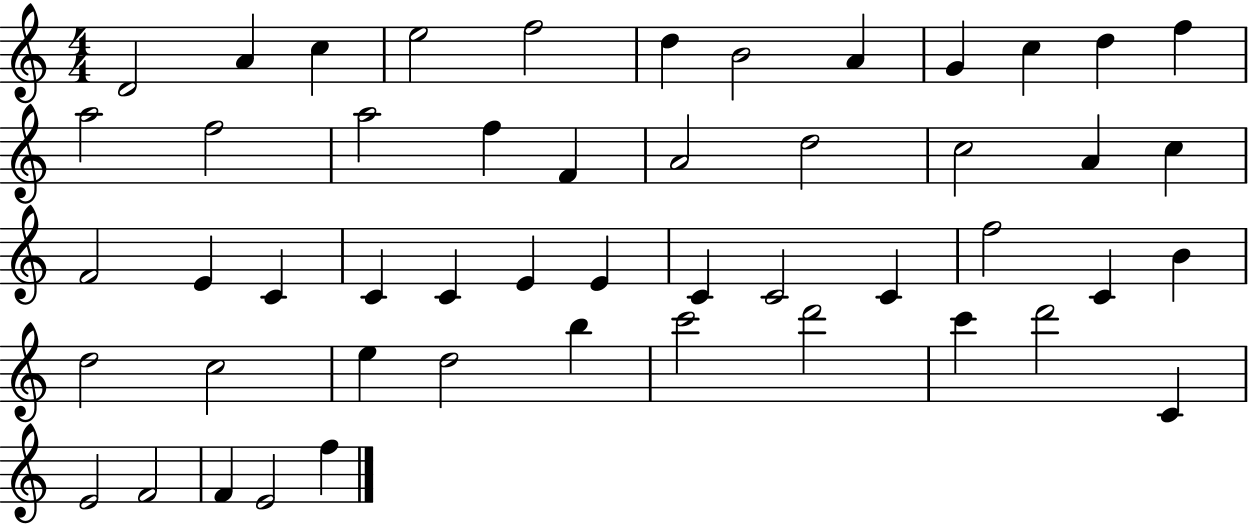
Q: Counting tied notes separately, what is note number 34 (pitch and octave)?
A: C4